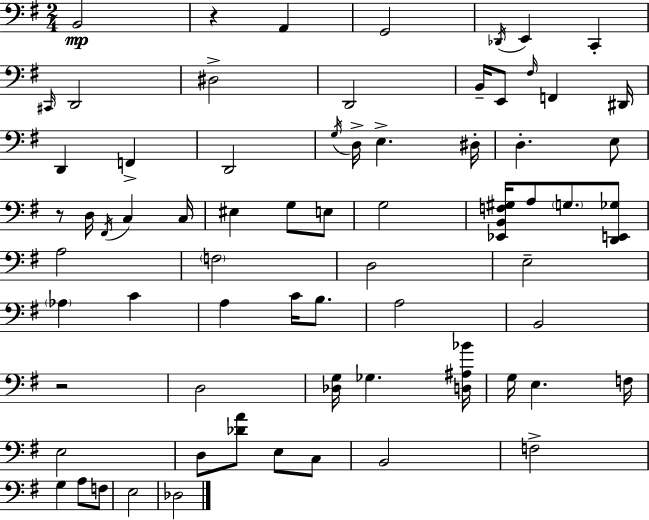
B2/h R/q A2/q G2/h {Db2/s} E2/q C2/q {C#2/s} D2/h D#3/h D2/h B2/s E2/e {F#3/s} F2/q D#2/s D2/q F2/q D2/h {G3/s} D3/s E3/q. D#3/s D3/q. E3/e R/e D3/s {F#2/s} C3/q C3/s E#3/q G3/e E3/e G3/h [Eb2,B2,F3,G#3]/s A3/e G3/e. [D2,E2,Gb3]/e A3/h F3/h D3/h E3/h Ab3/q C4/q A3/q C4/s B3/e. A3/h B2/h R/h D3/h [Db3,G3]/s Gb3/q. [D3,A#3,Bb4]/s G3/s E3/q. F3/s E3/h D3/e [Db4,A4]/e E3/e C3/e B2/h F3/h G3/q A3/e F3/e E3/h Db3/h